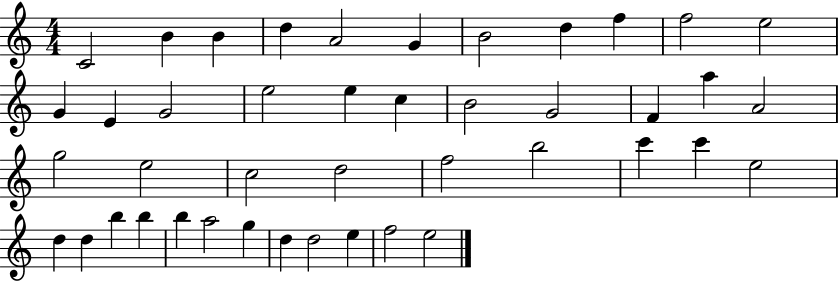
{
  \clef treble
  \numericTimeSignature
  \time 4/4
  \key c \major
  c'2 b'4 b'4 | d''4 a'2 g'4 | b'2 d''4 f''4 | f''2 e''2 | \break g'4 e'4 g'2 | e''2 e''4 c''4 | b'2 g'2 | f'4 a''4 a'2 | \break g''2 e''2 | c''2 d''2 | f''2 b''2 | c'''4 c'''4 e''2 | \break d''4 d''4 b''4 b''4 | b''4 a''2 g''4 | d''4 d''2 e''4 | f''2 e''2 | \break \bar "|."
}